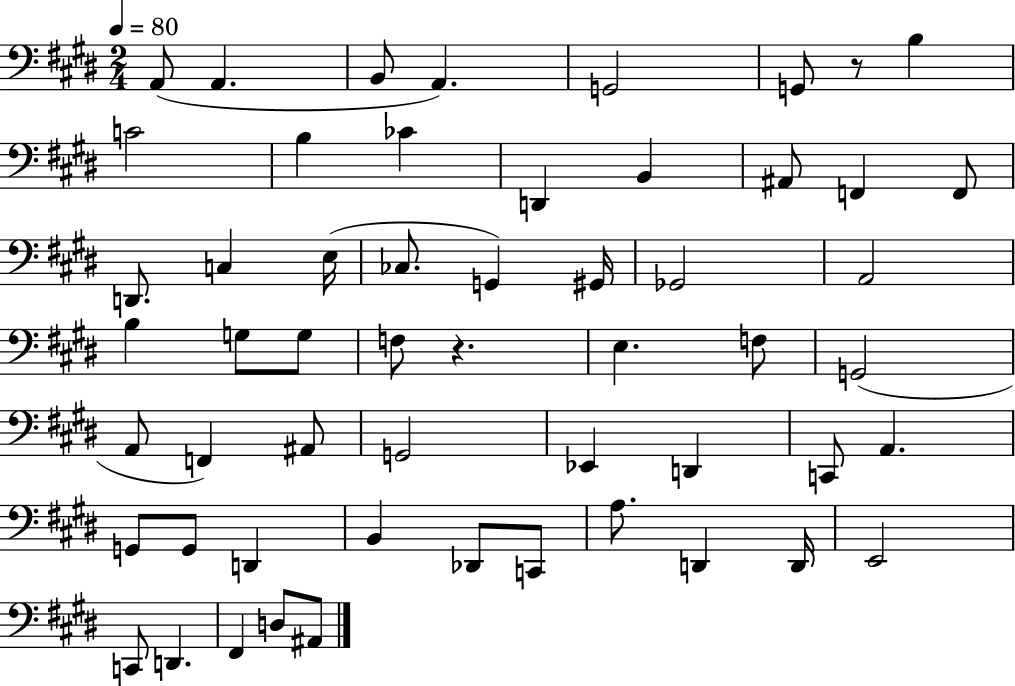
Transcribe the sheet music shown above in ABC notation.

X:1
T:
M:2/4
L:1/8
Q:1/4=80
K:E clef=bass
(A,, A,,3 | B,, A,,3) | =G,,4 | =G,, z B,2 |
=C4 | B,2 _C2 | =D,,2 B,,2 | ^A,, =F,,2 =F,, |
=D,,3/2 =C,2 (E,/2 | _C,3/2 =G,,2) ^G,,/2 | _G,,4 | A,,4 |
B,2 =G, =G, | =F, z3 | E,3 =F, | (=G,,4 |
A,, =F,,2) ^A,, | =G,,4 | _E,,2 =D,,2 | =C,, A,,3 |
=G,, =G,, =D,,2 | B,,2 _D,, =C,, | A,3/2 =D,,2 =D,,/2 | E,,4 |
=C,, =D,,3 | F,,2 =D, ^A,, |]